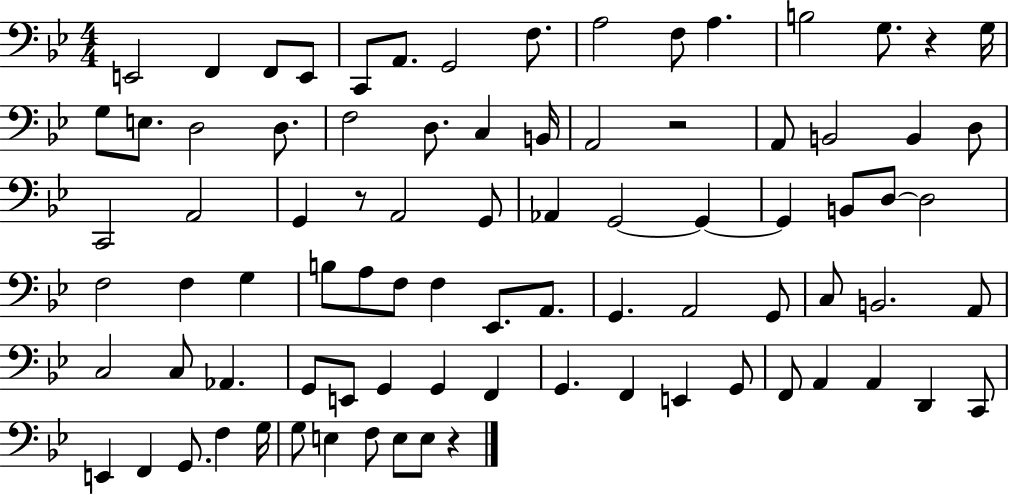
X:1
T:
M:4/4
L:1/8
K:Bb clef=bass
=E,,4 F,,2 F,, =E,, | C,, A,,3/2 G,,4 F,3/2 | A,4 F, A,3 | =B,4 G,3/2 z2 G,/2 |
G, =E,3/2 D,4 D,3/2 | F,4 D,3/2 C,2 =B,,/2 | A,,4 z4 | A,, =B,,4 =B,,2 D, |
C,,4 A,,4 | G,,2 z A,,4 G,, | _A,,2 G,,4- G,,2- | G,,2 =B,, D,- D,4 |
F,4 F,2 G,2 | =B, A, F, F,2 E,,3/2 A,,3/2 | G,,3 A,,4 G,, | C, =B,,6 A,, |
C,4 C, _A,,3 | G,, =E,, G,,2 G,,2 F,,2 | G,,3 F,,2 =E,,2 G,, | F,, A,,2 A,,2 D,,2 C,, |
=E,,2 F,,2 G,,3/2 F,2 G,/2 | G, =E,2 F, =E, =E, z2 |]